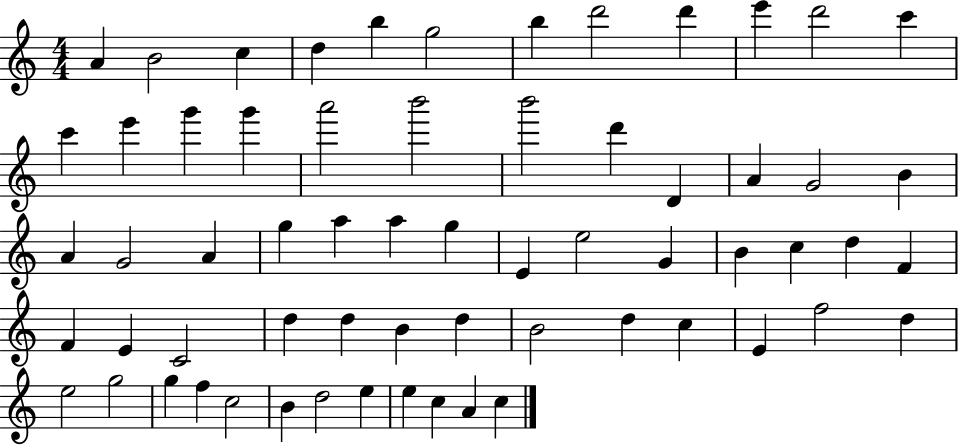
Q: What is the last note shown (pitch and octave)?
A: C5